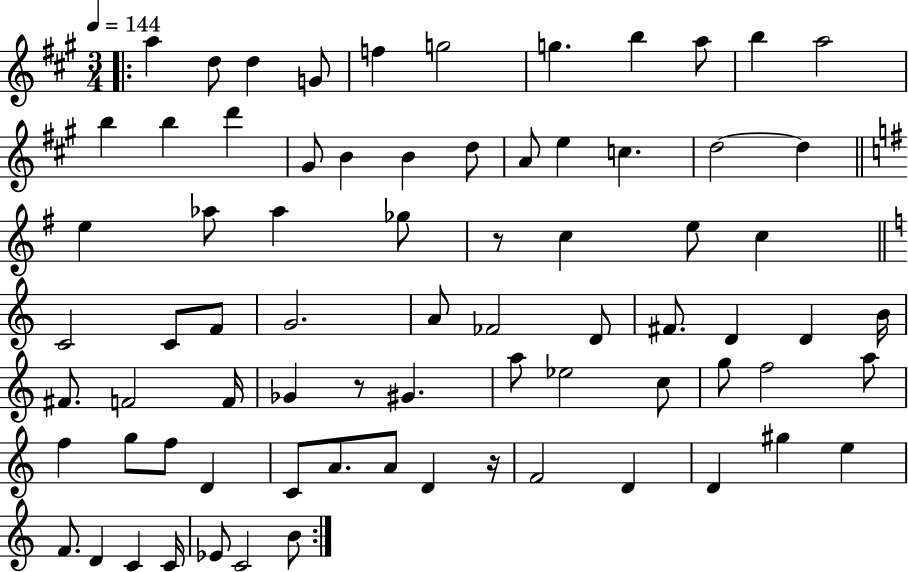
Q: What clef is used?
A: treble